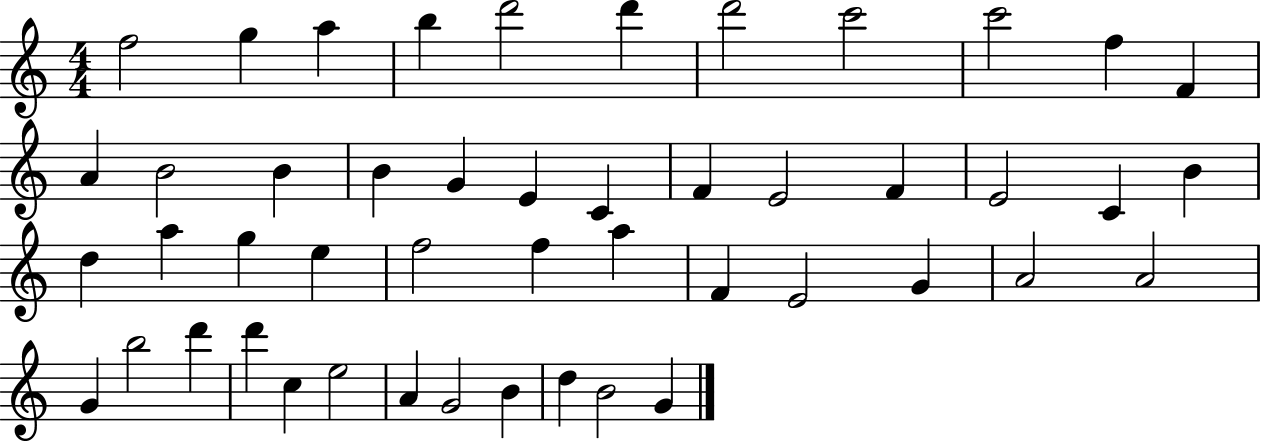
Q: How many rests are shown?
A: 0